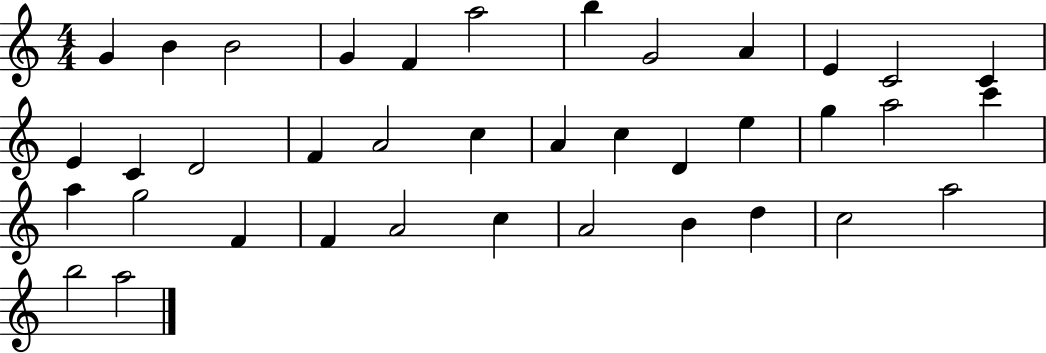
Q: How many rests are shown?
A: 0